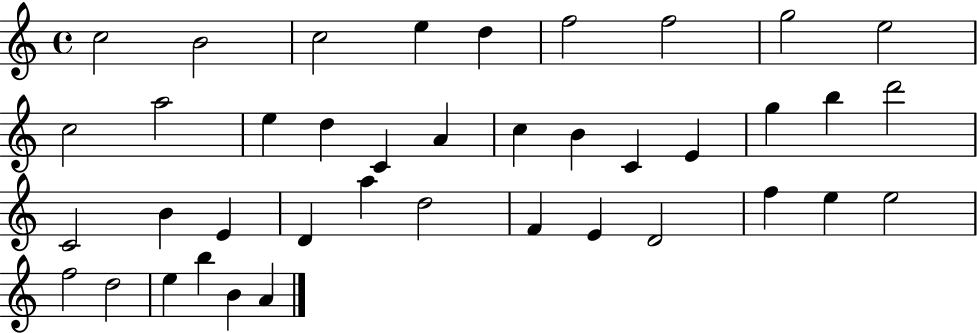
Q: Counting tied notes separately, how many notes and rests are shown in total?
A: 40